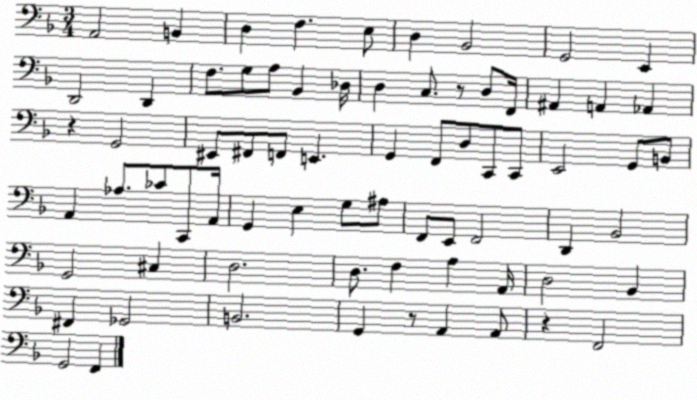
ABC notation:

X:1
T:
M:3/4
L:1/8
K:F clef=bass
A,,4 =B,,2 | D,2 F,3 E, | D,2 B,,4 | G,,4 E,,2 |
D,,4 D,,2 | F,3/2 G, A, B,,2 _D,/2 | D,2 C,3/2 z D, F,,/2 | ^A,,2 =A,,2 _A,,2 |
z2 G,,4 | ^E,, ^F,, =F,, =E,,3 | G,,2 F,, D, C,, C,, | E,,4 G,, =B,, |
A,,2 _A,3/2 _C =C,, =A,,/2 | G,,2 E,2 G, ^A, | F,, E,, F,,4 | D,,2 B,,4 |
G,,4 ^C,2 | D,6 | D,3/2 F,2 A,2 A,,/2 | D,4 B,,2 |
^F,,2 _G,,4 | =B,,6 | G,,2 z A,,2 A,, | z2 F,,4 |
G,,4 F,,2 |]